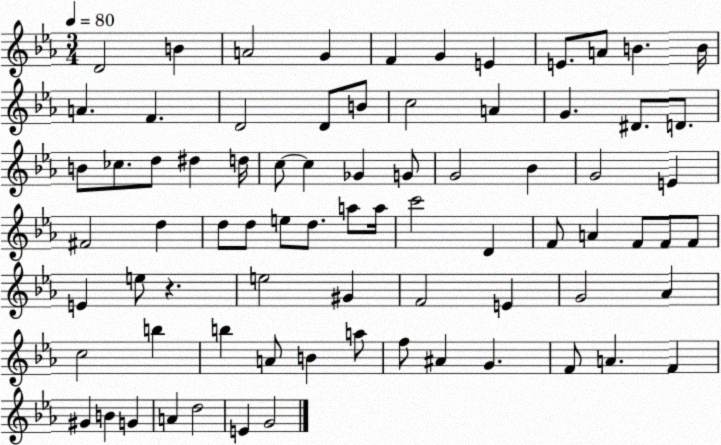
X:1
T:
M:3/4
L:1/8
Q:1/4=80
K:Eb
D4 =B2 | =A4 G2 | F2 G2 =E2 | =E3/2 =A =B3 =B/2 |
=A3 F3 | D4 D =B | c4 =A2 | G3 ^D3/2 =D3/2 |
=B _c3/2 d ^d2 =d/2 | c- c2 _G2 =G | G4 B2 | G4 =E2 |
^F4 d2 | d d =e d3/2 =a =a/2 | c'4 D2 | F =A2 F F F |
=E2 =e z3 | =e4 ^G2 | F4 =E2 | G4 A2 |
c4 =b2 | =b2 =A =B2 =a | f ^A2 G3 | F =A3 F2 |
^G2 =B2 =G2 | =A2 d4 | =E2 G4 |]